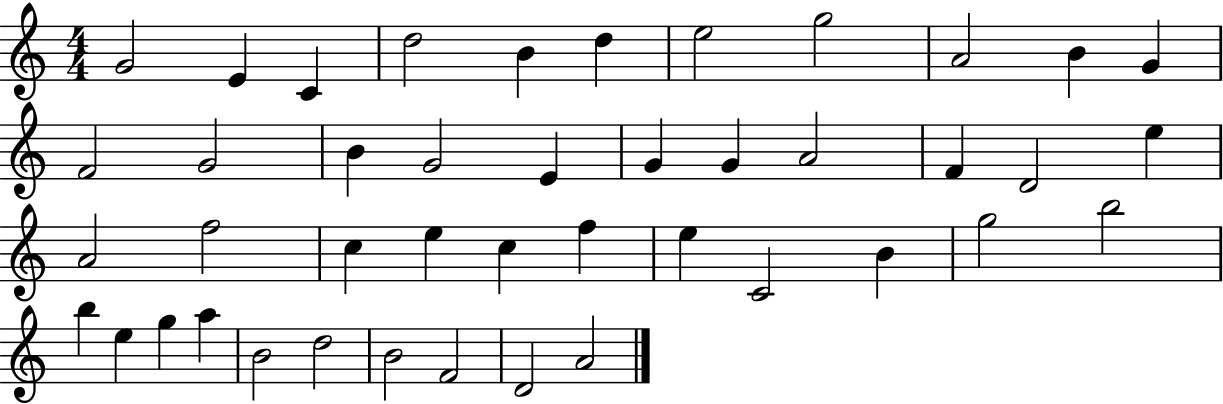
X:1
T:
M:4/4
L:1/8
K:C
G4 E2 C2 | d4 B2 d2 | e4 g4 | A4 B2 G2 |
F4 G4 | B2 G4 E2 | G2 G2 A4 | F2 D4 e2 |
A4 f4 | c2 e2 c2 f2 | e2 C4 B2 | g4 b4 |
b2 e2 g2 a2 | B4 d4 | B4 F4 | D4 A4 |]